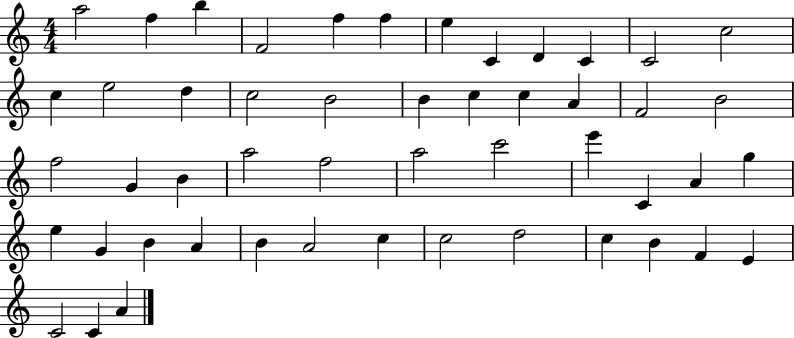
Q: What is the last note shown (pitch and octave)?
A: A4